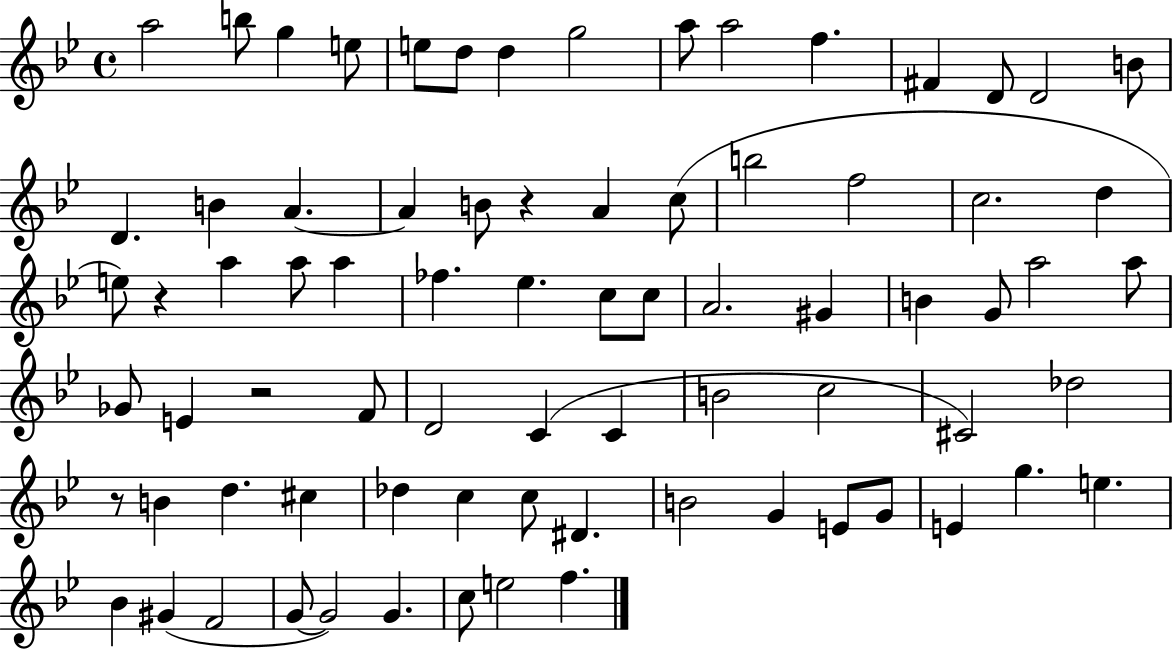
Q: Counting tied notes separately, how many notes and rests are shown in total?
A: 77